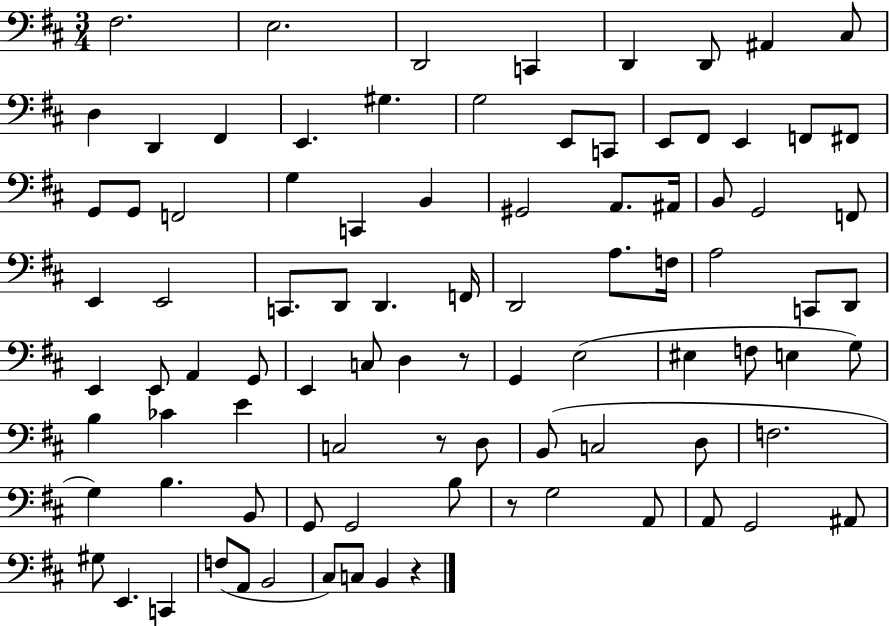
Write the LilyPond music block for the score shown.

{
  \clef bass
  \numericTimeSignature
  \time 3/4
  \key d \major
  fis2. | e2. | d,2 c,4 | d,4 d,8 ais,4 cis8 | \break d4 d,4 fis,4 | e,4. gis4. | g2 e,8 c,8 | e,8 fis,8 e,4 f,8 fis,8 | \break g,8 g,8 f,2 | g4 c,4 b,4 | gis,2 a,8. ais,16 | b,8 g,2 f,8 | \break e,4 e,2 | c,8. d,8 d,4. f,16 | d,2 a8. f16 | a2 c,8 d,8 | \break e,4 e,8 a,4 g,8 | e,4 c8 d4 r8 | g,4 e2( | eis4 f8 e4 g8) | \break b4 ces'4 e'4 | c2 r8 d8 | b,8( c2 d8 | f2. | \break g4) b4. b,8 | g,8 g,2 b8 | r8 g2 a,8 | a,8 g,2 ais,8 | \break gis8 e,4. c,4 | f8( a,8 b,2 | cis8) c8 b,4 r4 | \bar "|."
}